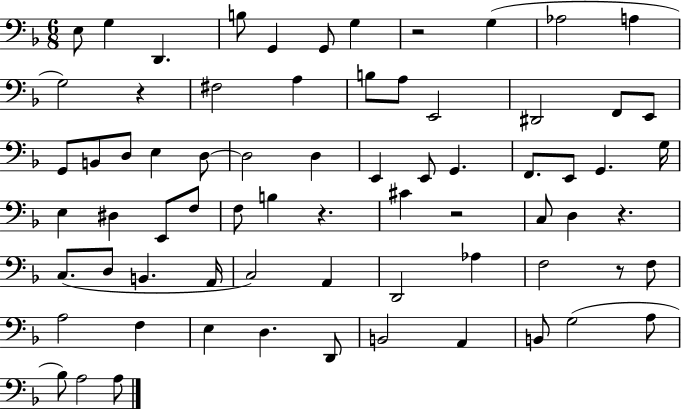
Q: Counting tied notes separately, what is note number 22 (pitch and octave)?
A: D3